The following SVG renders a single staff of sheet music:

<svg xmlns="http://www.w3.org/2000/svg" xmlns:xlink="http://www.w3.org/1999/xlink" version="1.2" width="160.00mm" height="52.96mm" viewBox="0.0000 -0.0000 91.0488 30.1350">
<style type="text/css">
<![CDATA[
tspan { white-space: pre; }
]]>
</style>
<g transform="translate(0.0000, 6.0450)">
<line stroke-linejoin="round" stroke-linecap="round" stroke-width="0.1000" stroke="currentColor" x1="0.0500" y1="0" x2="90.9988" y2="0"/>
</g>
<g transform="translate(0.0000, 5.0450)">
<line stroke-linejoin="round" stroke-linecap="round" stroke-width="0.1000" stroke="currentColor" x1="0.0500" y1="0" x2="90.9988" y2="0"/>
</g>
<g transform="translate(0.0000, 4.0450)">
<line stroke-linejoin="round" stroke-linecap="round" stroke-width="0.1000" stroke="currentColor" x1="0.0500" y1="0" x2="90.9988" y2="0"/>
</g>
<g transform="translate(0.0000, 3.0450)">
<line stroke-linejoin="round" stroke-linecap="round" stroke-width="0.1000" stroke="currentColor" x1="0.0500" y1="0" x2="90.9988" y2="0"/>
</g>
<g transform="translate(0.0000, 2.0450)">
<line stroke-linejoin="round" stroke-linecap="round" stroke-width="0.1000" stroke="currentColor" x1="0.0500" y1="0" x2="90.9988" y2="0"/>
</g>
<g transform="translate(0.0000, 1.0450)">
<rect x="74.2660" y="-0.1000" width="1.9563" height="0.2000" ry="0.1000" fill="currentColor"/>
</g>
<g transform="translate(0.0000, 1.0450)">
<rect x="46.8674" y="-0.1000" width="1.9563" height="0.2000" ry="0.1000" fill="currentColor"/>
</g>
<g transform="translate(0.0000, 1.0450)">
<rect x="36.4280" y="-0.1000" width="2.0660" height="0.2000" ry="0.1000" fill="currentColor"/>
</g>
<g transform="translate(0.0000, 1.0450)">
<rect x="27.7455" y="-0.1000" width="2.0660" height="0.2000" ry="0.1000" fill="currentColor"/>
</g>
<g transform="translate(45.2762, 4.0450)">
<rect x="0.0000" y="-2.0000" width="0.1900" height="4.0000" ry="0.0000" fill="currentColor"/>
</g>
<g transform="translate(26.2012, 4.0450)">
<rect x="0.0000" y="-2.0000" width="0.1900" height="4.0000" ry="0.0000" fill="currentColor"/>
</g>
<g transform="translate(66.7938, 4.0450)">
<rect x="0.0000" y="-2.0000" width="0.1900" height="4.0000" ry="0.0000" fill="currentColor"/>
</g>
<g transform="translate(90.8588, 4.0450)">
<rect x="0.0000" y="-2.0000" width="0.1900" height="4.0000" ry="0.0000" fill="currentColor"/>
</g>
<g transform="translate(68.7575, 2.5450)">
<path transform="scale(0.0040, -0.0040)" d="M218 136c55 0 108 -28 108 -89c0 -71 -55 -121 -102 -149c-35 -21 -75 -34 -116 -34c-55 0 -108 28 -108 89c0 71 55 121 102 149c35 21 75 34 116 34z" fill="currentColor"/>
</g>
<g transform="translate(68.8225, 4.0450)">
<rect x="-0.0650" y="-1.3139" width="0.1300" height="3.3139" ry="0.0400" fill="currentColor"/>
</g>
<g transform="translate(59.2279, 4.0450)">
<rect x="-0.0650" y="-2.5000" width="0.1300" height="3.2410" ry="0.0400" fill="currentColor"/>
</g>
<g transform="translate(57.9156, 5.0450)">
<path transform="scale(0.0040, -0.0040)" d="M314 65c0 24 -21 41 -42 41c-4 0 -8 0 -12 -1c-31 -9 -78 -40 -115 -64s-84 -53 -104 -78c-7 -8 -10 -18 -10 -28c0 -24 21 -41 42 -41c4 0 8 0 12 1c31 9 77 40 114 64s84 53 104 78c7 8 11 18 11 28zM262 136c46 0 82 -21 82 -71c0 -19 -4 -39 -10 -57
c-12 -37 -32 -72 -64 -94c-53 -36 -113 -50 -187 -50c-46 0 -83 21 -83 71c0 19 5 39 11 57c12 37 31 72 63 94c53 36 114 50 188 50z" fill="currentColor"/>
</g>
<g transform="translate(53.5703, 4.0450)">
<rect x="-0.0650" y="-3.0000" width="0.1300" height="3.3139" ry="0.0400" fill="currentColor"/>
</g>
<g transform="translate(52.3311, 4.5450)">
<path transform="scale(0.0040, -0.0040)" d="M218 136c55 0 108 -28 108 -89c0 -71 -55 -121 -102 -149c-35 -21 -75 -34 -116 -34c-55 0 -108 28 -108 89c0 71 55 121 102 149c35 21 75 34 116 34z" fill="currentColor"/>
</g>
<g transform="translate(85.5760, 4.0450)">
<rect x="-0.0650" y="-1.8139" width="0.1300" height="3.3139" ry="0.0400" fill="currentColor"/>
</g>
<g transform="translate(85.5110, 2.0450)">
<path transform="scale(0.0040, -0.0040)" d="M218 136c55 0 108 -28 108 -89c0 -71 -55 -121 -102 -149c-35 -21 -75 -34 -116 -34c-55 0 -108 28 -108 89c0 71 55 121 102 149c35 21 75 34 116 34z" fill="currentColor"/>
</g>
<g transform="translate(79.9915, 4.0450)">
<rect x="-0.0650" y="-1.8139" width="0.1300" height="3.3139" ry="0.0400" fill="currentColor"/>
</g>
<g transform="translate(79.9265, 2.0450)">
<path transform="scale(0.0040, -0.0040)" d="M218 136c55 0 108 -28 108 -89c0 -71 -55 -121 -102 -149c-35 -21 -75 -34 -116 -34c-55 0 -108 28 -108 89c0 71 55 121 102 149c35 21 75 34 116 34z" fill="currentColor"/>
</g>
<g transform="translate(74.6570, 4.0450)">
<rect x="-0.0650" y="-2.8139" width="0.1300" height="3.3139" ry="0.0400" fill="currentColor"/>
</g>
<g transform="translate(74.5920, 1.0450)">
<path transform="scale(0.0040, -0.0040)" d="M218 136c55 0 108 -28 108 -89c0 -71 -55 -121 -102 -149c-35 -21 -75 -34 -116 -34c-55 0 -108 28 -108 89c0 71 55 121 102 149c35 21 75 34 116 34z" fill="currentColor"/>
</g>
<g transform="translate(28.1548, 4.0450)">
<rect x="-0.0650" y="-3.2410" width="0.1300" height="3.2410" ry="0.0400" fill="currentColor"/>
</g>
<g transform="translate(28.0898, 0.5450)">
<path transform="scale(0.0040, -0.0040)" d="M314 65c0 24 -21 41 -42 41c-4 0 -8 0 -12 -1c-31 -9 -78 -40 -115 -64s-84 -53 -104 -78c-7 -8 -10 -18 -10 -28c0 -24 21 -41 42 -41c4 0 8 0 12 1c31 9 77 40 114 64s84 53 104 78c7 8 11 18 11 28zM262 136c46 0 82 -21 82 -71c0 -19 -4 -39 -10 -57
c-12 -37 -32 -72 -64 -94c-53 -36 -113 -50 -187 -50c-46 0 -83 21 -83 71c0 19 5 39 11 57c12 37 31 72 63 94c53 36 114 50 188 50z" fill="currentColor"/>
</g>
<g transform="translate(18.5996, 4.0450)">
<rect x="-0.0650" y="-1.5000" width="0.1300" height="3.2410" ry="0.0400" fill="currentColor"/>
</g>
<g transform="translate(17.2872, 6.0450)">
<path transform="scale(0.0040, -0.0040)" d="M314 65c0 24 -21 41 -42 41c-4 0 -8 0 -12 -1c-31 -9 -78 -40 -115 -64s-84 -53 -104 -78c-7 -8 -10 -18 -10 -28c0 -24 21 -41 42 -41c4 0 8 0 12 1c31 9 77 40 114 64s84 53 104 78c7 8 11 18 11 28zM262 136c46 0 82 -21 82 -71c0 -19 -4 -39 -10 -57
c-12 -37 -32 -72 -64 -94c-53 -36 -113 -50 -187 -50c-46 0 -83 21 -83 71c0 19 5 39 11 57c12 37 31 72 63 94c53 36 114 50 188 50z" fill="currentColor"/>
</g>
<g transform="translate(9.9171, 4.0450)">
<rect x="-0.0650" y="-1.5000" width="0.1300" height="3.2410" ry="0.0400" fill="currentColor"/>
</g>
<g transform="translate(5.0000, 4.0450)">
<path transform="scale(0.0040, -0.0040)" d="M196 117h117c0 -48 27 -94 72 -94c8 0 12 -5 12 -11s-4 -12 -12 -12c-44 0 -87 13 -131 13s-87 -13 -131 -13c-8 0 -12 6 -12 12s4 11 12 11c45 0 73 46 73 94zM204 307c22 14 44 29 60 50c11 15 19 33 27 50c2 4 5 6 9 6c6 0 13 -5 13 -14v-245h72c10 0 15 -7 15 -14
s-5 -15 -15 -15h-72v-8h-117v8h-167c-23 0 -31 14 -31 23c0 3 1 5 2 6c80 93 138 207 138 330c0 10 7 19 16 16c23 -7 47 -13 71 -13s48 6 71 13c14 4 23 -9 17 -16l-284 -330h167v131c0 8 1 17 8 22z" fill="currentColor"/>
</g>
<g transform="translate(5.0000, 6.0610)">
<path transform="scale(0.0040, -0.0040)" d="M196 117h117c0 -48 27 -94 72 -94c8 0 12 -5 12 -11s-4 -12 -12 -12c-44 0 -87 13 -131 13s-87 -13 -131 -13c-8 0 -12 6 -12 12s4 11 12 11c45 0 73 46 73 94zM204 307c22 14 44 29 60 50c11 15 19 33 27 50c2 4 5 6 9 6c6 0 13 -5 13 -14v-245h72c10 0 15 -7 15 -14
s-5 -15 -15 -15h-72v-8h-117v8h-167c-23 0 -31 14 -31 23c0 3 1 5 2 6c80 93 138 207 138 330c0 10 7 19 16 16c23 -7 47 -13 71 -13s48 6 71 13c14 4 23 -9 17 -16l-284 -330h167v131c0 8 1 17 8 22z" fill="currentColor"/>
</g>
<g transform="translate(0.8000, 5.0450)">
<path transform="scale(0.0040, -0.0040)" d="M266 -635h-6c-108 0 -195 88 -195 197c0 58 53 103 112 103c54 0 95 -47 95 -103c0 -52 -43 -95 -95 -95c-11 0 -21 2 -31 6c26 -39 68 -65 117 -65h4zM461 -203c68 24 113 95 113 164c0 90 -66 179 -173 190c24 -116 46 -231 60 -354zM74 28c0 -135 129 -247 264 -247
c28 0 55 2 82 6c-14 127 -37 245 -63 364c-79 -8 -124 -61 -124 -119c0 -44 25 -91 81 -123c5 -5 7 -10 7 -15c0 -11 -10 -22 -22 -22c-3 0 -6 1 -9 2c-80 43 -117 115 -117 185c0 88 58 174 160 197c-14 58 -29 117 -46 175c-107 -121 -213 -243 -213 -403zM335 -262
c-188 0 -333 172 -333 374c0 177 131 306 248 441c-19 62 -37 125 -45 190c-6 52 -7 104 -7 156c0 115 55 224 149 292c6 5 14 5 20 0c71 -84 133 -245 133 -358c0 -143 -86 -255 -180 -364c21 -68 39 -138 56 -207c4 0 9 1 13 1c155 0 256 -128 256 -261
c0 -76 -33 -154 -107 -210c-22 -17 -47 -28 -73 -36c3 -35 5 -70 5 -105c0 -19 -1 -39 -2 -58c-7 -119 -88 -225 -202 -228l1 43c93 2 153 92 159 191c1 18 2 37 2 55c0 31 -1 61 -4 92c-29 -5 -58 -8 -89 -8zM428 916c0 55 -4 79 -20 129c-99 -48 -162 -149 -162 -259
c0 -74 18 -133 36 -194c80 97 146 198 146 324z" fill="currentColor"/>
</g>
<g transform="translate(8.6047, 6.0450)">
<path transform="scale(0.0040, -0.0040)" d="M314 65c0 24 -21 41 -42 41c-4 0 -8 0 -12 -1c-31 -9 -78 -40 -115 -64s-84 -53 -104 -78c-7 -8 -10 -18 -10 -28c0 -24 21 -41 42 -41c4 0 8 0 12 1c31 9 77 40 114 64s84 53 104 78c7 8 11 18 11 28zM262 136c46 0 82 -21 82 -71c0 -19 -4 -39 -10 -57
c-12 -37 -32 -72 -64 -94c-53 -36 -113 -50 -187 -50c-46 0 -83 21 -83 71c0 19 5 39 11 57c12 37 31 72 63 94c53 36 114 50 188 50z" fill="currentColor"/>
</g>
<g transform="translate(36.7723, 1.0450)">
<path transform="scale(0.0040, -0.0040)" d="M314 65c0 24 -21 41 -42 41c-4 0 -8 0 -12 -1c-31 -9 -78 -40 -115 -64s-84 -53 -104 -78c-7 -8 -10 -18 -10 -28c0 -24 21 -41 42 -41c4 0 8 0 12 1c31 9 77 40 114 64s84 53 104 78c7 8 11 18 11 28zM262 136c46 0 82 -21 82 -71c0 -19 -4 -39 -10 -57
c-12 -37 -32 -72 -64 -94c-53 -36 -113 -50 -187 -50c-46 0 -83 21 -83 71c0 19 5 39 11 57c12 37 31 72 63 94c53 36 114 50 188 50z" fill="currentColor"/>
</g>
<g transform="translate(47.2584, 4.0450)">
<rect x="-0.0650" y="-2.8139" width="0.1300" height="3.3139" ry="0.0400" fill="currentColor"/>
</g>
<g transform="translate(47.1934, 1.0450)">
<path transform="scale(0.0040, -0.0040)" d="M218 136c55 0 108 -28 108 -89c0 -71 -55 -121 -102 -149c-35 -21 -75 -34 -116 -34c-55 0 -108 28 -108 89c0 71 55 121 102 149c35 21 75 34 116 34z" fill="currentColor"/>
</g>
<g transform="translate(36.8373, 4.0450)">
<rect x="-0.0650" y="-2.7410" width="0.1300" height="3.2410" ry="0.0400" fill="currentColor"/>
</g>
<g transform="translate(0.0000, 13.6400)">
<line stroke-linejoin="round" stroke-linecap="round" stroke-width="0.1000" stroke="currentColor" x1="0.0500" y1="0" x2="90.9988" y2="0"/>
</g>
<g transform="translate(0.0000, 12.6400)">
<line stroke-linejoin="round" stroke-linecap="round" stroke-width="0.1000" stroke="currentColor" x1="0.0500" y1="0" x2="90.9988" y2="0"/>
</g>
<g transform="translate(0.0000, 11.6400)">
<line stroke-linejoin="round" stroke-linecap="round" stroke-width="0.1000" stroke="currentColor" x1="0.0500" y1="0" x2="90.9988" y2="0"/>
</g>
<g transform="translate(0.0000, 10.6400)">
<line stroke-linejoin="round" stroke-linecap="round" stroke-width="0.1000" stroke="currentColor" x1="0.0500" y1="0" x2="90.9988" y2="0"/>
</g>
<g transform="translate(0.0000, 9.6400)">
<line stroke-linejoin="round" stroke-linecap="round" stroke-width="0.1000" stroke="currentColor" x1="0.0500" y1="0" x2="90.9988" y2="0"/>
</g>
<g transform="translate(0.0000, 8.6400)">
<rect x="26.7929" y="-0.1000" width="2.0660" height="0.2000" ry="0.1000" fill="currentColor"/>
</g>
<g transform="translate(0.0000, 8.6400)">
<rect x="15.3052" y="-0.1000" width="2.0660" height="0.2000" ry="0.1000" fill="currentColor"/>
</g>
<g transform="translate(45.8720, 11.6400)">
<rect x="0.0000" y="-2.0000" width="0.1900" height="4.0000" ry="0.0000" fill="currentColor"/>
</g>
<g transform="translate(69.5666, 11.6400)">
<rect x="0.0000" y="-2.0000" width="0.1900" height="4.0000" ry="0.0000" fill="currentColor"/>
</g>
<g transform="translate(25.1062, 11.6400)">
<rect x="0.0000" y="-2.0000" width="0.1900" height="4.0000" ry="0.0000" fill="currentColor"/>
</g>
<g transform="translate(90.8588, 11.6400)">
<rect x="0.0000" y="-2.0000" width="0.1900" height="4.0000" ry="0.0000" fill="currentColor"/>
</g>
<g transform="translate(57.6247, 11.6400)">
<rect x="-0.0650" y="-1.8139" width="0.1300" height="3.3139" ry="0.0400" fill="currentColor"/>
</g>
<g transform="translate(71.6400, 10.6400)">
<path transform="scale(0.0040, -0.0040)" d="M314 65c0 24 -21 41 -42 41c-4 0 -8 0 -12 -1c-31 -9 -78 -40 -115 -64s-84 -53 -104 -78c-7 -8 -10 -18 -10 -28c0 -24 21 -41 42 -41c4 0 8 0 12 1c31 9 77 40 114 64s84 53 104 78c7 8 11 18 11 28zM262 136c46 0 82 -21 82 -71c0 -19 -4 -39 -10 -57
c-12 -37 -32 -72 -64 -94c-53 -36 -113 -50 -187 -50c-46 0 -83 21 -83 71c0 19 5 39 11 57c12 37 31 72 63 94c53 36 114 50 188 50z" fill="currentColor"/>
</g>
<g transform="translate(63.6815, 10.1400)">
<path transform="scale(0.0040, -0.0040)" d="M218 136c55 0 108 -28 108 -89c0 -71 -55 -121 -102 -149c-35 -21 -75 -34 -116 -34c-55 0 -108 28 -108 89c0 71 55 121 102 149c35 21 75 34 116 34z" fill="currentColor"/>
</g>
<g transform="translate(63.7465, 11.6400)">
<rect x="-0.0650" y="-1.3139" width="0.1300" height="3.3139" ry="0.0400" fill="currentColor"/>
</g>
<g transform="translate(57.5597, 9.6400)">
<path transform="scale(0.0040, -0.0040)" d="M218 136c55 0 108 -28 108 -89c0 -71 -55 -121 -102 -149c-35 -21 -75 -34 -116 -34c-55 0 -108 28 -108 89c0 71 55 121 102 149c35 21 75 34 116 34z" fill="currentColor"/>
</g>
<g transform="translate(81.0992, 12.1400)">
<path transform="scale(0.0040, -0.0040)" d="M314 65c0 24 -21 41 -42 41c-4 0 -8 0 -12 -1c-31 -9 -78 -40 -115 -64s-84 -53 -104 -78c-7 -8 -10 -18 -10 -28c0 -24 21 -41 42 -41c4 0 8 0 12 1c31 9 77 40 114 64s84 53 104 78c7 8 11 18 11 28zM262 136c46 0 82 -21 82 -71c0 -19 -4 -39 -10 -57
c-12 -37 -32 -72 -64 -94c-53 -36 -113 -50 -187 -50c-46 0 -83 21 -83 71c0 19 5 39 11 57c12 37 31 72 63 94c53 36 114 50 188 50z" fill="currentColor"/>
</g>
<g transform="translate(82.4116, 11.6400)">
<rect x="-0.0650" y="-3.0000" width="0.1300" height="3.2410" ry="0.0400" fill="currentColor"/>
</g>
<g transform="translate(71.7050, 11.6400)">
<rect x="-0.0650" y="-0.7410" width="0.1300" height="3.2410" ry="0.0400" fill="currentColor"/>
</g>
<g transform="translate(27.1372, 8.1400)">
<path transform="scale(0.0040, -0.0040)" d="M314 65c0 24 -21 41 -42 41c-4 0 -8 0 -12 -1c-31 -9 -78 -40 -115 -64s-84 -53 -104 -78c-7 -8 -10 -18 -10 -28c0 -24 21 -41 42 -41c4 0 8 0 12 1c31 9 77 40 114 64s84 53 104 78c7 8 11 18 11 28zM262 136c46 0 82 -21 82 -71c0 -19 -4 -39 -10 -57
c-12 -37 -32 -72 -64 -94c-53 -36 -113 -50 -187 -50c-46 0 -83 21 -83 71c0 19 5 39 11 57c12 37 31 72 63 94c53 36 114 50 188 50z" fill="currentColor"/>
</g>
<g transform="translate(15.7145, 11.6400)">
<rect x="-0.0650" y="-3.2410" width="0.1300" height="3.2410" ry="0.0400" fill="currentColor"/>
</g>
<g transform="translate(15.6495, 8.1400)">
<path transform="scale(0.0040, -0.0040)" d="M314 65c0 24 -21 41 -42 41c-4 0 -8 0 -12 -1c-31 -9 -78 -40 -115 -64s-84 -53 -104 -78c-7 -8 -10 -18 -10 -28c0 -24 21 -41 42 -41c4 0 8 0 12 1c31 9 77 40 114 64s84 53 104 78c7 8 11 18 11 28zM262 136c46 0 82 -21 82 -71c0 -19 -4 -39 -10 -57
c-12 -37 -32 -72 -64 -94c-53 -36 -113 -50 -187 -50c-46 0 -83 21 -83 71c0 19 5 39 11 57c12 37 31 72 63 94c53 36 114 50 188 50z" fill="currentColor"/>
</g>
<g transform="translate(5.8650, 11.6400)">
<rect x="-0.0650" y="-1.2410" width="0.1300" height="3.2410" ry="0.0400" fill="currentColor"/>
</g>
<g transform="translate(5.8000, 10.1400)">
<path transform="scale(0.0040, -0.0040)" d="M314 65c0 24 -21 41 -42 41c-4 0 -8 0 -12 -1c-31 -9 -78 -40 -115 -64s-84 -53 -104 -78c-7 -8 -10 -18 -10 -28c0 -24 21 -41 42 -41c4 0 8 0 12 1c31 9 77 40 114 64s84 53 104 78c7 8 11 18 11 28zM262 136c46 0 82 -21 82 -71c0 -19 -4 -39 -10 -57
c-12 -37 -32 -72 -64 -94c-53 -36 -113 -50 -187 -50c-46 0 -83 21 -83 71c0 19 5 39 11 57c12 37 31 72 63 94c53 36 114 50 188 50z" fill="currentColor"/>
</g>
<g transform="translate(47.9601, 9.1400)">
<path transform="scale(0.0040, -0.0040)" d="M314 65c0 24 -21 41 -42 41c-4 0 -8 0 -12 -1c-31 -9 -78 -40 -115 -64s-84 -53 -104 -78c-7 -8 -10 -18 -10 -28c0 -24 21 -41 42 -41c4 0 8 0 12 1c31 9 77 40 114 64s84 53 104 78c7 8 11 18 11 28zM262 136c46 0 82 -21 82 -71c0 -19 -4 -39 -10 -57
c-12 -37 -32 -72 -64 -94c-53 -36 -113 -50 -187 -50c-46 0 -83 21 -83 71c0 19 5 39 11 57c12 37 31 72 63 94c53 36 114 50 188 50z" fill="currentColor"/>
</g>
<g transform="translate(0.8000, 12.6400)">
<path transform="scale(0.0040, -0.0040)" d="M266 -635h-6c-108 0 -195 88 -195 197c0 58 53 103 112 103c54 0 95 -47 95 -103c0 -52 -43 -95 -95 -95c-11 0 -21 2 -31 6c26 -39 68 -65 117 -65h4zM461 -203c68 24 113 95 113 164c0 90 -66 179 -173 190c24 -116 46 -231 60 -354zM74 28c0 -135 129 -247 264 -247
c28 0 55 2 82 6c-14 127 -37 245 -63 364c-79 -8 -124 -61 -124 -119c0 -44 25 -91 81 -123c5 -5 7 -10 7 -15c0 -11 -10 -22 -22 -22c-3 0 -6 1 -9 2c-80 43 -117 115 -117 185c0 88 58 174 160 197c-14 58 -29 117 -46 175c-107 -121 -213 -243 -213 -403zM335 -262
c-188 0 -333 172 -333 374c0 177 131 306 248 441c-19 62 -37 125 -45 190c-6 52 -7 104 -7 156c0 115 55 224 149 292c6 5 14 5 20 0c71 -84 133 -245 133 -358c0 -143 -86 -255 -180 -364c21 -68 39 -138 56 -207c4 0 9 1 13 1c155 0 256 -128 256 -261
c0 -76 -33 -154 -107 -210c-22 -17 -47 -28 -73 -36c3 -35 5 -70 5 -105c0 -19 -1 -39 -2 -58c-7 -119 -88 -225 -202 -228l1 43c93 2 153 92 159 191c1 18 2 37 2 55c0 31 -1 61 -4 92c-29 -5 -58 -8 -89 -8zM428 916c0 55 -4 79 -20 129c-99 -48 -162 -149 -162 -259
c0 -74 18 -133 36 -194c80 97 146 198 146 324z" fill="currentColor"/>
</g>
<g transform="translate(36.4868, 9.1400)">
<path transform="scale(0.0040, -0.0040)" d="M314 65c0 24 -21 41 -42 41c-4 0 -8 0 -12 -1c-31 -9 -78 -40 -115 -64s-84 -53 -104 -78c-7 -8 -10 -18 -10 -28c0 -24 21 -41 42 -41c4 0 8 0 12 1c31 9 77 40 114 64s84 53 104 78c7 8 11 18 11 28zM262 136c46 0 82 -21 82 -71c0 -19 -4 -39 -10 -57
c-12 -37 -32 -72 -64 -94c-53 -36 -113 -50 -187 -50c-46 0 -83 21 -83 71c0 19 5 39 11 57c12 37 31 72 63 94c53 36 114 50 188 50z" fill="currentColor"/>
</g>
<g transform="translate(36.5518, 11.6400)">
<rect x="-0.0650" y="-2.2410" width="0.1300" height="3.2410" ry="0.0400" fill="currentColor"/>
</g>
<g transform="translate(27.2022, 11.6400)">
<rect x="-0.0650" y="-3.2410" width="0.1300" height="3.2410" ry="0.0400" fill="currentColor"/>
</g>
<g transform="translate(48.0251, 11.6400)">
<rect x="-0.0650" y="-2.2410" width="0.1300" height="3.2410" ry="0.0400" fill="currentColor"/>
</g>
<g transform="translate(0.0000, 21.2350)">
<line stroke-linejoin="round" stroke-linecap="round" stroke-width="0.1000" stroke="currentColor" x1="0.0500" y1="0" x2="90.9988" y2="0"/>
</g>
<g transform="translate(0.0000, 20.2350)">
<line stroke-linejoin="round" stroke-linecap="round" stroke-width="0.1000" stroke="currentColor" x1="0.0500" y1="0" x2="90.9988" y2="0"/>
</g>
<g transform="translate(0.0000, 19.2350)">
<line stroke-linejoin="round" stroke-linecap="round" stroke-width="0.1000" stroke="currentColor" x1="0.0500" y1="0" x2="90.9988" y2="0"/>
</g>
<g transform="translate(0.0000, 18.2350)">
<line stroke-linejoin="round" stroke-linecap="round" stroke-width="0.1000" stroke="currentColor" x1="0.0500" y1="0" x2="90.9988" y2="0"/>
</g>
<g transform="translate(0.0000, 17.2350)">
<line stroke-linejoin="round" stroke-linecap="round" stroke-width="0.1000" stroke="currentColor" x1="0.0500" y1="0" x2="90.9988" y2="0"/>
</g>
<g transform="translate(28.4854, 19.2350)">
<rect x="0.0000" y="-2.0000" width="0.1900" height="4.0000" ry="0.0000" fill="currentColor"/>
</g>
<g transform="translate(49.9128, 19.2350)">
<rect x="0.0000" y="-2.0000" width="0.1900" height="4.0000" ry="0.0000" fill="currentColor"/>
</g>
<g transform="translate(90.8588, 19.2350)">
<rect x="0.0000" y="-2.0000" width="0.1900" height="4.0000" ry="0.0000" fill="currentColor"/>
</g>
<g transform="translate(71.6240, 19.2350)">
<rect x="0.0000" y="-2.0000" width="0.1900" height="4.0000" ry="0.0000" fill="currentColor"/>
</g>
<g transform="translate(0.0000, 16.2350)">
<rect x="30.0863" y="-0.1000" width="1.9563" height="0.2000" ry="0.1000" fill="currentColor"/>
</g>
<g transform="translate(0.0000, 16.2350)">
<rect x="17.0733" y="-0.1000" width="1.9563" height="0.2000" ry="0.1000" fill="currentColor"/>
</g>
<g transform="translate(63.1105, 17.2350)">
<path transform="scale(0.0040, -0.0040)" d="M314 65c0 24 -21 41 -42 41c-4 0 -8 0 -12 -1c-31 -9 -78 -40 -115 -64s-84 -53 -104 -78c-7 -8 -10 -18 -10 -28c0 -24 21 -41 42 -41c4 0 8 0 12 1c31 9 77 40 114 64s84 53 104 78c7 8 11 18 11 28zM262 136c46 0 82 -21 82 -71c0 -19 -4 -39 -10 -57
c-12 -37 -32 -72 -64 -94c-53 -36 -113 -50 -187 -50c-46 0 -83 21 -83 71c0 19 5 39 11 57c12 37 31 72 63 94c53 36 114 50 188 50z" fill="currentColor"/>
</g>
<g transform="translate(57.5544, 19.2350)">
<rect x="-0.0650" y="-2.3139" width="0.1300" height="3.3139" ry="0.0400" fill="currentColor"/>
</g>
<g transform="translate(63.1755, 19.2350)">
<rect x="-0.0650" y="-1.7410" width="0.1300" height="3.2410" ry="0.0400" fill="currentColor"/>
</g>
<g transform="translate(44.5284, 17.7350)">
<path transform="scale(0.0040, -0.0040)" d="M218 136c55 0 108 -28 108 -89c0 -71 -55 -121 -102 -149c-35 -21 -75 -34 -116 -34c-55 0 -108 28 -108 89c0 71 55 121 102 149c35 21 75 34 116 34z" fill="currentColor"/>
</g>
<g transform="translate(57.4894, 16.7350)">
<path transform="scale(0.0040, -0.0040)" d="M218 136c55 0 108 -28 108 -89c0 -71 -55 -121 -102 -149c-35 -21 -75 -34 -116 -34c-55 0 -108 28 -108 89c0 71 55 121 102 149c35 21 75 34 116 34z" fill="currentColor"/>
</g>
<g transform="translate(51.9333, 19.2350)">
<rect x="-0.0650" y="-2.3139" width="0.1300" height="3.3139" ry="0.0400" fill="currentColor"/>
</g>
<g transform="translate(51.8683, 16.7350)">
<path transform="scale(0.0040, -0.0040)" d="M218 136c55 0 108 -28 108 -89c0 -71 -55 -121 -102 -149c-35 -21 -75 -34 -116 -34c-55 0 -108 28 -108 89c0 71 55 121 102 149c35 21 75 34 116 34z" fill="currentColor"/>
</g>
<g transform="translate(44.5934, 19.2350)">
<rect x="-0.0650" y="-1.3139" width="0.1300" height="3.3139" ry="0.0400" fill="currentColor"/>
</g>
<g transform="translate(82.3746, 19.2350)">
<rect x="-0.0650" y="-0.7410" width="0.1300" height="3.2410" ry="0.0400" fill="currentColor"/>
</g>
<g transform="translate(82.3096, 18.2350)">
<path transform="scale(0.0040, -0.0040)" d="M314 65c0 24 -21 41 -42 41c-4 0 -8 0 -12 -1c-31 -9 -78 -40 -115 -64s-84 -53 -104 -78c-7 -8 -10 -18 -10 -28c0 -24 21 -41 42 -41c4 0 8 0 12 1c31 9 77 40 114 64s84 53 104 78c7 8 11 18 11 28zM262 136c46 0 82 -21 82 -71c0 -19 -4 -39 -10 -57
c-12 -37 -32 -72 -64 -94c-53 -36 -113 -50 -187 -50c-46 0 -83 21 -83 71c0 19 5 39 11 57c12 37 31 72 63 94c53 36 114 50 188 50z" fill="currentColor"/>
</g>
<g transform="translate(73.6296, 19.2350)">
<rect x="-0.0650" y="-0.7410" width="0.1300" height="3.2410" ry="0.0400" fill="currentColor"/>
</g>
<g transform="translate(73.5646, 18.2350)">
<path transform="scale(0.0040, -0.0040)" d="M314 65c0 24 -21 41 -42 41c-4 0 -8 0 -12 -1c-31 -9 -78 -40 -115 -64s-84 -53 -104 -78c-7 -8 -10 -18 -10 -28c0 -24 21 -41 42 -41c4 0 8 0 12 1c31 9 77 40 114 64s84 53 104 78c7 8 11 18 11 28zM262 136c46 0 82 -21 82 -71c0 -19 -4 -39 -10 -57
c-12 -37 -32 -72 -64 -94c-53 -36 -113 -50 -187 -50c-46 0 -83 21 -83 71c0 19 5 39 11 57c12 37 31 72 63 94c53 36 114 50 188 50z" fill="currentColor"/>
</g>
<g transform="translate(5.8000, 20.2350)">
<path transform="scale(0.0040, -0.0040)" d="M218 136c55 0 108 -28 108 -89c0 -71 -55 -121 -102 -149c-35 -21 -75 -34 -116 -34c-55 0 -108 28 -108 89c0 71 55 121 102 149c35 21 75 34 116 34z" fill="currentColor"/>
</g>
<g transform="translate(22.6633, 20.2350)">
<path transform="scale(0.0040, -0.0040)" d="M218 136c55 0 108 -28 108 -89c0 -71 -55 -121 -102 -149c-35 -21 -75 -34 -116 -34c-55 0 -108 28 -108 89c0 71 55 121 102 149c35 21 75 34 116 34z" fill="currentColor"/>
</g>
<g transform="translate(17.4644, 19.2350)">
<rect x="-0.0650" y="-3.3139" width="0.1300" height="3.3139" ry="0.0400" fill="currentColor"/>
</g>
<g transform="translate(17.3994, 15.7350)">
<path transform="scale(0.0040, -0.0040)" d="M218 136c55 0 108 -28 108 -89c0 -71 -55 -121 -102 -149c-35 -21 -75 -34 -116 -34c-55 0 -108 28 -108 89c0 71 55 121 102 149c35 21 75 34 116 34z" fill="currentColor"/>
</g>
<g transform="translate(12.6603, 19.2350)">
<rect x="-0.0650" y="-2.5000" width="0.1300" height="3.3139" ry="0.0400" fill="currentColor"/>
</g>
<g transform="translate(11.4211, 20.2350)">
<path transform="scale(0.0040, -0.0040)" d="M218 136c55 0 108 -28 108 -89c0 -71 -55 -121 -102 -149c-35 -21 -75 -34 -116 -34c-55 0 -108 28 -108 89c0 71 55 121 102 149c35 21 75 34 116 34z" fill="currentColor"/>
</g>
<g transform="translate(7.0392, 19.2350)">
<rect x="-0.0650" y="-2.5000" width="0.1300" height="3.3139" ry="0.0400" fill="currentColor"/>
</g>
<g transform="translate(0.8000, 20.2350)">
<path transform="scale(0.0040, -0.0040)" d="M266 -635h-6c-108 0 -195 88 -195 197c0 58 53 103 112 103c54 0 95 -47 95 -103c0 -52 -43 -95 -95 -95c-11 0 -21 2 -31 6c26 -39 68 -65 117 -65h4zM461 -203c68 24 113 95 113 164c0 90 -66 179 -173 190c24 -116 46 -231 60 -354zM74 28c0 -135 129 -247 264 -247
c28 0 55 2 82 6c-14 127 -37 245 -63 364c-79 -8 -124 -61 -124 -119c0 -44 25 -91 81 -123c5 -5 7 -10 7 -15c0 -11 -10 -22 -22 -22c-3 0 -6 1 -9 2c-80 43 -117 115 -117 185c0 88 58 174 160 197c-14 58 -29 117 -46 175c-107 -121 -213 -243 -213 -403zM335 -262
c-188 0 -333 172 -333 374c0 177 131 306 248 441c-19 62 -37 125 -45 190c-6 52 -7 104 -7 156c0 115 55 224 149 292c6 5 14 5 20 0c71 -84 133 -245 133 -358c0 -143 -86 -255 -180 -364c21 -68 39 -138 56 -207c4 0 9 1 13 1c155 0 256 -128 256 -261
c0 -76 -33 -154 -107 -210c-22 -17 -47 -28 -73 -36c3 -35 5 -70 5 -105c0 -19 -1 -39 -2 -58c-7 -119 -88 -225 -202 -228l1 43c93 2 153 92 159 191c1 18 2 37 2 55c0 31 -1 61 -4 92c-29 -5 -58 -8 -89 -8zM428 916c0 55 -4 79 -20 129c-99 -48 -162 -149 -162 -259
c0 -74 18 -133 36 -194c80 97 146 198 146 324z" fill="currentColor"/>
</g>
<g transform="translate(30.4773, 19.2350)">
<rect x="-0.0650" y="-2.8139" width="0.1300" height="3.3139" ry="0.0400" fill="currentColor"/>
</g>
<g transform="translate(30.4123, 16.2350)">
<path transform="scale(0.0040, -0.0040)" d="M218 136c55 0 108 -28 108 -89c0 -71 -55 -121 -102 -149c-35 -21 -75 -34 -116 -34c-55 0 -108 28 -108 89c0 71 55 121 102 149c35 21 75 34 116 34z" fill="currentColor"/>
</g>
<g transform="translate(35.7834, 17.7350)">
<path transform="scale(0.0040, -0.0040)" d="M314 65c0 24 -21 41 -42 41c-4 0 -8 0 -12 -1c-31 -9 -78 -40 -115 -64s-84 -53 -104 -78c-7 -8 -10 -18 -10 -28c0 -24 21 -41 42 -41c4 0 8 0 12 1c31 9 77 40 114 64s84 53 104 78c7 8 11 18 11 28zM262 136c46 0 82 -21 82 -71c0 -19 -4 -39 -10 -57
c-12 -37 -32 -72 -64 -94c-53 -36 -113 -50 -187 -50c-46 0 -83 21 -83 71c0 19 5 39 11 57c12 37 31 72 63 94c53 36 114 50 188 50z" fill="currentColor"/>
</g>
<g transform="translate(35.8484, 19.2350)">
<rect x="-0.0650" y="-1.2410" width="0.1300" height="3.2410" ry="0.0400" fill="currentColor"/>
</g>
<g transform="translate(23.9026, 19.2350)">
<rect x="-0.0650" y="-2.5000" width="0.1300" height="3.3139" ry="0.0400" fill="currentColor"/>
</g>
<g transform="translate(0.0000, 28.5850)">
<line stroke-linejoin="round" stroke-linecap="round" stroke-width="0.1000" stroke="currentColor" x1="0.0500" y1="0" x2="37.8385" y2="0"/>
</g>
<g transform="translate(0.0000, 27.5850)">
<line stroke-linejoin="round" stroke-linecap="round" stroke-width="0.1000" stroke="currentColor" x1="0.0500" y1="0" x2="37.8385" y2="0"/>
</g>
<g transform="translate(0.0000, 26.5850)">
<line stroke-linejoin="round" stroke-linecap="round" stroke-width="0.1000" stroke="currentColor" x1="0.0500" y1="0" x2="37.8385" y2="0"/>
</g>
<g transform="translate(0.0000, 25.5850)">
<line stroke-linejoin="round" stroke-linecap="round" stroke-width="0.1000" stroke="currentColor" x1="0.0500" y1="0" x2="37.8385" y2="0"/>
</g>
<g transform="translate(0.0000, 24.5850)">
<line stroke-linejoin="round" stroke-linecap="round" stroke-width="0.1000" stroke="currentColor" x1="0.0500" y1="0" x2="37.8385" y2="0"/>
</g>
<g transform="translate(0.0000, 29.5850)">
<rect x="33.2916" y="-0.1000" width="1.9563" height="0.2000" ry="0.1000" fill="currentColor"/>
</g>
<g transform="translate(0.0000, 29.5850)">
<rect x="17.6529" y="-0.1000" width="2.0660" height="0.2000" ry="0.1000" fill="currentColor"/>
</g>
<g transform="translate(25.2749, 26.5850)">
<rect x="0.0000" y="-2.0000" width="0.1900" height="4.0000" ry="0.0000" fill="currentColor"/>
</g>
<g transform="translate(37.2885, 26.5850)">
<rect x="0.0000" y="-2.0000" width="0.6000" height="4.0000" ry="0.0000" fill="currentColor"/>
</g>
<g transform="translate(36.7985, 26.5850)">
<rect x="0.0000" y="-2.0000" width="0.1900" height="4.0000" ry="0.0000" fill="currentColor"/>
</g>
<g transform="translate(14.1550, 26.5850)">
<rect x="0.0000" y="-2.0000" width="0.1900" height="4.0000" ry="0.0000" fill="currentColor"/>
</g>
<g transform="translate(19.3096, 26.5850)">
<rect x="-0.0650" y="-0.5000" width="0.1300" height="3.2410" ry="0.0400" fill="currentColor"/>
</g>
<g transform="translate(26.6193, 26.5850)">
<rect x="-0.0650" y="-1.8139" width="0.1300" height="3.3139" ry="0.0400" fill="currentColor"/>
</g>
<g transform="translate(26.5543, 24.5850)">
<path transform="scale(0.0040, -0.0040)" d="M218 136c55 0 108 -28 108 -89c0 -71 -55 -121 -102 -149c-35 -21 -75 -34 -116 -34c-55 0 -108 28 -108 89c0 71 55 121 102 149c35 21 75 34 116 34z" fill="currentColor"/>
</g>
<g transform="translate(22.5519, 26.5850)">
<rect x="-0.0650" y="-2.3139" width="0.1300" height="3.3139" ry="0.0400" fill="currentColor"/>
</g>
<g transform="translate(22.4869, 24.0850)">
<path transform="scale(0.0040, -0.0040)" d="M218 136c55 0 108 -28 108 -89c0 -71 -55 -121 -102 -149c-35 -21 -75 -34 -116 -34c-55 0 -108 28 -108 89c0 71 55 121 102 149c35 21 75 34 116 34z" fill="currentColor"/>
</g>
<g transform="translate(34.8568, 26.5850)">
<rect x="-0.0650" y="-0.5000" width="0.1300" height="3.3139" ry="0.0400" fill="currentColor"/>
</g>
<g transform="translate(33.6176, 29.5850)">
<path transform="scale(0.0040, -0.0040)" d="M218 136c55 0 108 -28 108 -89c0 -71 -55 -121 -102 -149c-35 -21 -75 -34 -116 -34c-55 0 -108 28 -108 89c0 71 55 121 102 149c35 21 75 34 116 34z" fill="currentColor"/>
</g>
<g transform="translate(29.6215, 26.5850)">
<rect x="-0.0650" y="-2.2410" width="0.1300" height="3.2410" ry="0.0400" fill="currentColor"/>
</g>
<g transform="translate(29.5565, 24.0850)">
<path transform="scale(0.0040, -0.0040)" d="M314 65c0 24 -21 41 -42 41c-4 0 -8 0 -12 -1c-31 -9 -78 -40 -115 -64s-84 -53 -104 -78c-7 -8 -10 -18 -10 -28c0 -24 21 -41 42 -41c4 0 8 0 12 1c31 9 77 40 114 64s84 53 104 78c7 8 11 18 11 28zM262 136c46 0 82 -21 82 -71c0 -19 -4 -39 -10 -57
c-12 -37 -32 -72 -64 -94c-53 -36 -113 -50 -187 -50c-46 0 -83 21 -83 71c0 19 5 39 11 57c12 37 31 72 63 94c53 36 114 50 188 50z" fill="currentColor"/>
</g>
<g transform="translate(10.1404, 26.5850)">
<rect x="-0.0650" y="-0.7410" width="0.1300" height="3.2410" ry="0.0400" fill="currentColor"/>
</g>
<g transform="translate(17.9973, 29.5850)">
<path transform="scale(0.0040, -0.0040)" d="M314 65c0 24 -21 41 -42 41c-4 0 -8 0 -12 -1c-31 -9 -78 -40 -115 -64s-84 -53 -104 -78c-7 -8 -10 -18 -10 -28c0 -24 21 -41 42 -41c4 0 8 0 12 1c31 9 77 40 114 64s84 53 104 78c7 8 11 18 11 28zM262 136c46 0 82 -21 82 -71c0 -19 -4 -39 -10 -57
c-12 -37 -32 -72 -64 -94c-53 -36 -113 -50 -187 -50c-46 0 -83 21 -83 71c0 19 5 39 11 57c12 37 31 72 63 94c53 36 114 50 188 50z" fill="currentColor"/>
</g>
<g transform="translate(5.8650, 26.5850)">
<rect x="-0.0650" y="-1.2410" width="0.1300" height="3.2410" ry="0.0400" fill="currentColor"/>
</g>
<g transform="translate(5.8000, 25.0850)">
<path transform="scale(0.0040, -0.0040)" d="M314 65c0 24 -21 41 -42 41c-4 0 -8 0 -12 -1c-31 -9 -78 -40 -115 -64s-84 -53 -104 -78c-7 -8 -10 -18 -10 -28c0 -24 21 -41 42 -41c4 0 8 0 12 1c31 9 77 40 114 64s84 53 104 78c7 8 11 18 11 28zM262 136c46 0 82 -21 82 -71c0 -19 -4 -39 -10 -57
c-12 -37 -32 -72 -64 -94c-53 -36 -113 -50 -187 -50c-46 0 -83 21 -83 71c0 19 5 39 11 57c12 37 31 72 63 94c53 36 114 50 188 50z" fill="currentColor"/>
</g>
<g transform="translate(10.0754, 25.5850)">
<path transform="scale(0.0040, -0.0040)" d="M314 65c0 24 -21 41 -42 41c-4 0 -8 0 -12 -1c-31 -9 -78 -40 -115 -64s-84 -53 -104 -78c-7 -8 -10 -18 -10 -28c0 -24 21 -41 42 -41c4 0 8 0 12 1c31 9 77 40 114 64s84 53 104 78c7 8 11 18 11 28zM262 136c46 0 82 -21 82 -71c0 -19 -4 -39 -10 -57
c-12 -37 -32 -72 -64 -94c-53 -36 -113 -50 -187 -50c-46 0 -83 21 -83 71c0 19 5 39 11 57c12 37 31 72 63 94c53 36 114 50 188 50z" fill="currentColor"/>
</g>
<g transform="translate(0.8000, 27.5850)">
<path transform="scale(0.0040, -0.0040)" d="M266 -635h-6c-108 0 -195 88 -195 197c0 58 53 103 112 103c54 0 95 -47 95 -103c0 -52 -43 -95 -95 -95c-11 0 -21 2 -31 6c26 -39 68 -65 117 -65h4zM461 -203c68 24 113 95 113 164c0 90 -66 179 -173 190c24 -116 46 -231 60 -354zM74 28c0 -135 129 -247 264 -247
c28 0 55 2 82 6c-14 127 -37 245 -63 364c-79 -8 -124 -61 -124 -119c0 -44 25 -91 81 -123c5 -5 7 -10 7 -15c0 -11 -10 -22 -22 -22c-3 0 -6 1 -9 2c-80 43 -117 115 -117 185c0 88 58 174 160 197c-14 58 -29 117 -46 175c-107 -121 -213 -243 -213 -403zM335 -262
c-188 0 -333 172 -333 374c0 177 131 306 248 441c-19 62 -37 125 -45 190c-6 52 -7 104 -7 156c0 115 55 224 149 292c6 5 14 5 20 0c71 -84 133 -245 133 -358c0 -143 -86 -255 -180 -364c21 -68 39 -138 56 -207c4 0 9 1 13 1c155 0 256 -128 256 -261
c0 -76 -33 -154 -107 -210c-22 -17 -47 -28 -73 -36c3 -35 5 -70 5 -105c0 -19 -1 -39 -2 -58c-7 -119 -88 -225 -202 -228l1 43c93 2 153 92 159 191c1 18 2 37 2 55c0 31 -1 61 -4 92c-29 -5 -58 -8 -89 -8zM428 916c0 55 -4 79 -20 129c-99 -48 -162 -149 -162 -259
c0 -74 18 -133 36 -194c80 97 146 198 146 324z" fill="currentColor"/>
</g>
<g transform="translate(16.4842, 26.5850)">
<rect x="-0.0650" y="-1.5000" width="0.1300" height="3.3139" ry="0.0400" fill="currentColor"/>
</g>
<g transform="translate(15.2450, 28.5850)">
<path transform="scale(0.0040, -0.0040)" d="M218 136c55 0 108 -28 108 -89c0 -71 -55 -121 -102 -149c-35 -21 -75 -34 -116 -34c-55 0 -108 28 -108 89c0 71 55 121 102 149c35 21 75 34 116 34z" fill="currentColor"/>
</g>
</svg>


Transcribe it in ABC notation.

X:1
T:
M:4/4
L:1/8
K:C
E4 E4 | b4 a4 | a2 A2 G4 | e2 a2 f2 f2 |
e4 b4 | b4 g4 | g4 f2 e2 | d4 A4 |
G2 G2 b2 G2 | a2 e4 e2 | g2 g2 f4 | d4 d4 |
e4 d4 | E2 C4 g2 | f2 g4 C2 |]